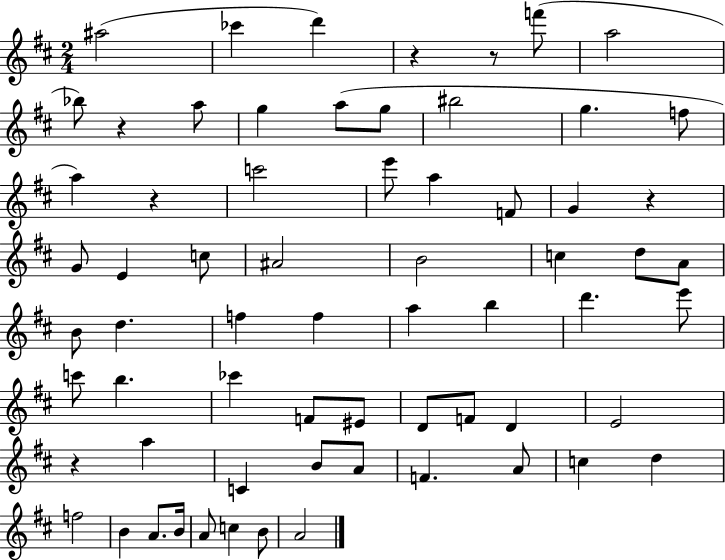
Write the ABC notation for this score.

X:1
T:
M:2/4
L:1/8
K:D
(^a4 | _c'2 d'2) | z2 z (=f' | a4 |
_b) z2 a | g2 (a g | ^b4 | g3 =f |
a2) z2 | =c'4 | e' a2 =F | G2 z2 |
G E2 =c | ^A4 | B4 | =c2 d A |
B d3 | =f2 =f2 | a2 b2 | d'3 e' |
=c' b3 | _c'2 =F ^E | D =F D2 | E4 |
z2 a2 | =C2 B A | =F3 A | =c2 d2 |
=f4 | B2 A3/2 B/2 | A =c2 B | A4 |]